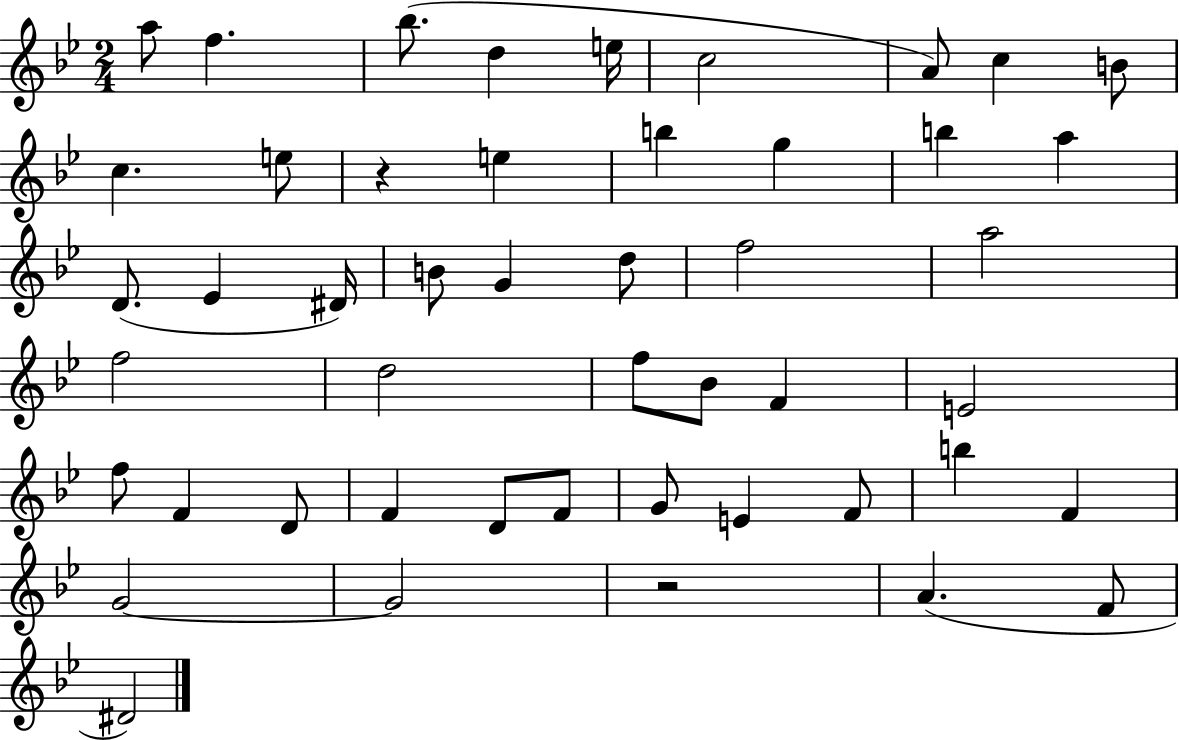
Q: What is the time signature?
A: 2/4